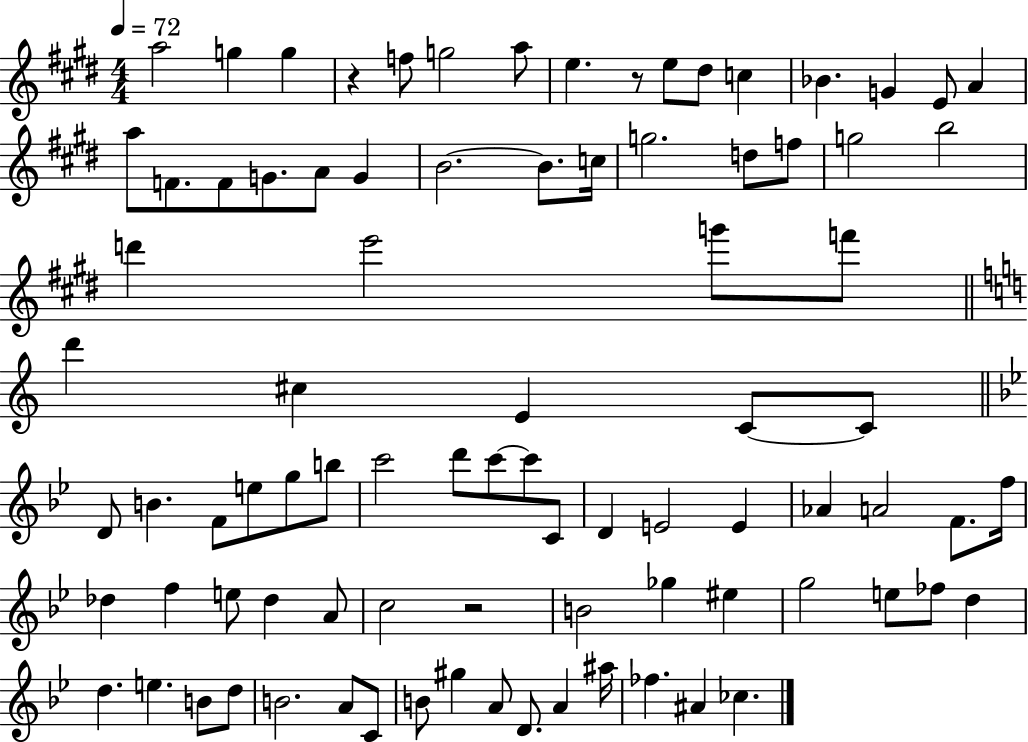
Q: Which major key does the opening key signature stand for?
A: E major